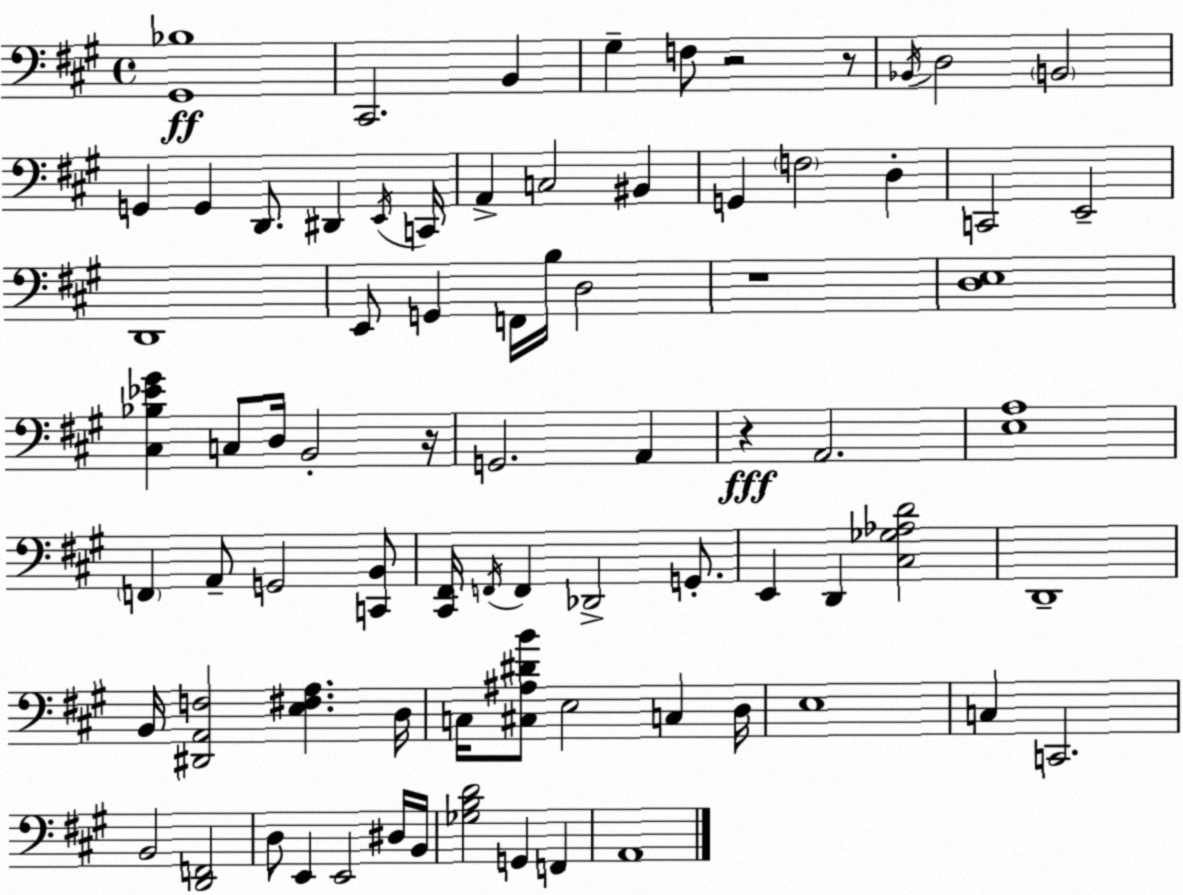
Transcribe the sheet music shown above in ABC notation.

X:1
T:
M:C
L:1/8
K:A clef=bass
!ff![G,,_B,]8 | C,,6 B,,2 | !tenuto!G,2 =F, z4 z | {/_B,,/2} D,4 =B,,4 |
=G,,2 =G,,2 D,,3/2 ^D,,2 {/E,,/2} =C,,/2 | !accent!A,,2 =C,4 ^B,,2 | =G,,2 =F,4 .D,2 | =C,,4 !tenuto!E,,4 |
D,,8 | E,, =G,,2 =F,,/2 B,/2 D,4 | z8 | [D,E,]8 |
[C,_B,_EG]2 =C, D,/2 .=B,,4 z/2 | =G,,6 A,,2 | !fff!z2 A,,6 | [E,A,]8 |
=F,,2 !tenuto!A,, =G,,4 [=C,,B,,] | [C,,F,,]/2 {/=F,,/2} =F,,2 !accent!_D,,4 .=G,,3/2 | E,,2 D,,2 [C,_G,_A,D]4 | !tenuto!D,,8 |
B,,/2 [^D,,A,,=F,]4 [E,^F,A,]3 =D,/2 | =C,/2 [^C,^A,^DB] E,4 =C,2 =D,/2 | E,8 | =C,2 =C,,6 |
B,,4 [D,,=F,,]4 | D, E,,2 E,,4 ^D,/2 B,,/2 | [_G,B,D]4 =G,,2 =F,,2 | A,,8 |]